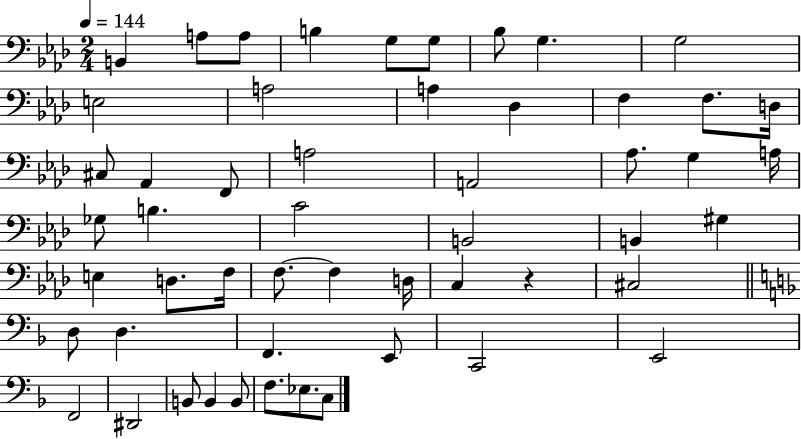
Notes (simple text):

B2/q A3/e A3/e B3/q G3/e G3/e Bb3/e G3/q. G3/h E3/h A3/h A3/q Db3/q F3/q F3/e. D3/s C#3/e Ab2/q F2/e A3/h A2/h Ab3/e. G3/q A3/s Gb3/e B3/q. C4/h B2/h B2/q G#3/q E3/q D3/e. F3/s F3/e. F3/q D3/s C3/q R/q C#3/h D3/e D3/q. F2/q. E2/e C2/h E2/h F2/h D#2/h B2/e B2/q B2/e F3/e. Eb3/e. C3/e